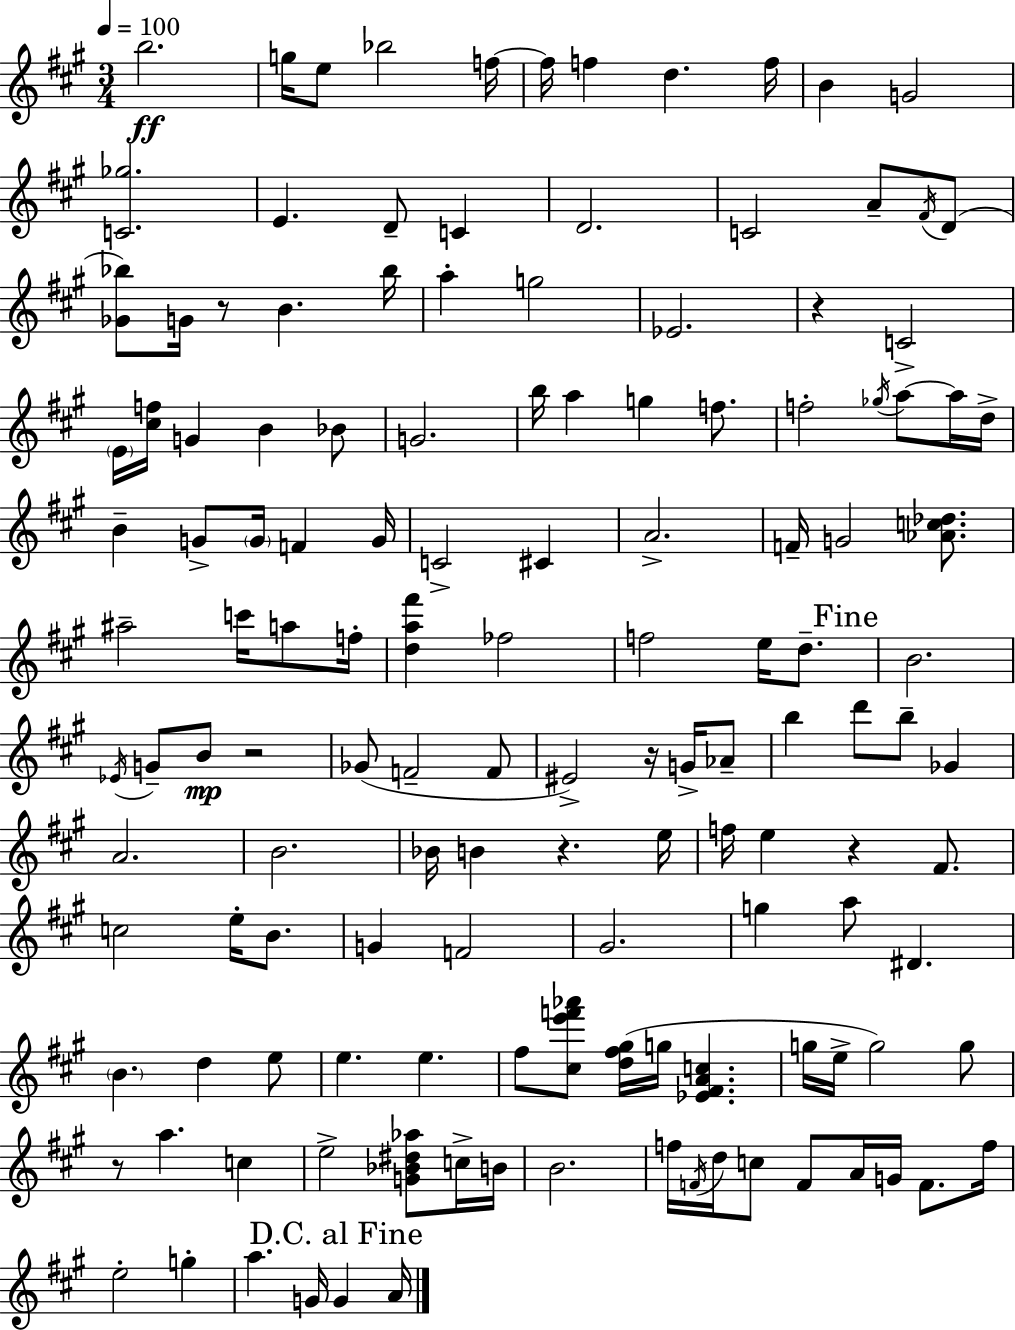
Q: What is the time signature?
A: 3/4